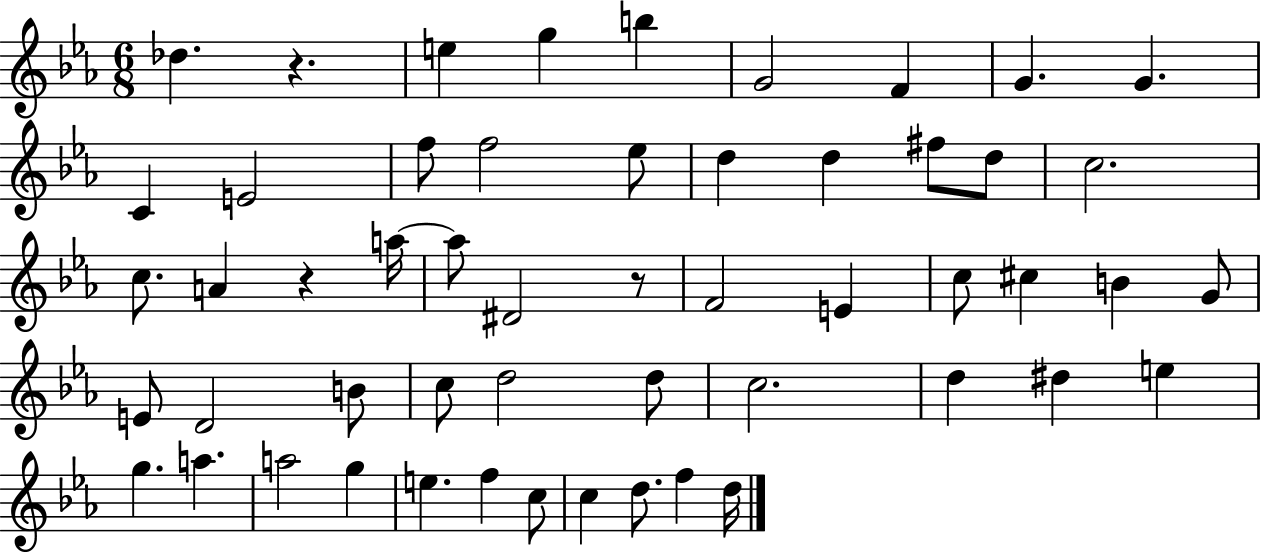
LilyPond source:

{
  \clef treble
  \numericTimeSignature
  \time 6/8
  \key ees \major
  des''4. r4. | e''4 g''4 b''4 | g'2 f'4 | g'4. g'4. | \break c'4 e'2 | f''8 f''2 ees''8 | d''4 d''4 fis''8 d''8 | c''2. | \break c''8. a'4 r4 a''16~ | a''8 dis'2 r8 | f'2 e'4 | c''8 cis''4 b'4 g'8 | \break e'8 d'2 b'8 | c''8 d''2 d''8 | c''2. | d''4 dis''4 e''4 | \break g''4. a''4. | a''2 g''4 | e''4. f''4 c''8 | c''4 d''8. f''4 d''16 | \break \bar "|."
}